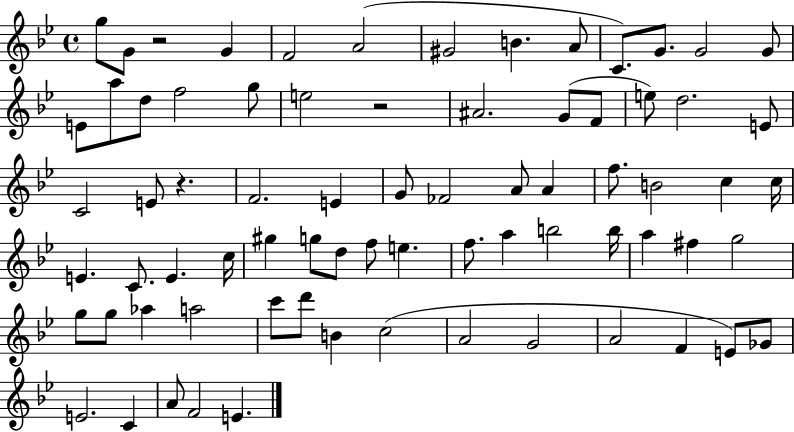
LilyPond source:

{
  \clef treble
  \time 4/4
  \defaultTimeSignature
  \key bes \major
  g''8 g'8 r2 g'4 | f'2 a'2( | gis'2 b'4. a'8 | c'8.) g'8. g'2 g'8 | \break e'8 a''8 d''8 f''2 g''8 | e''2 r2 | ais'2. g'8( f'8 | e''8) d''2. e'8 | \break c'2 e'8 r4. | f'2. e'4 | g'8 fes'2 a'8 a'4 | f''8. b'2 c''4 c''16 | \break e'4. c'8. e'4. c''16 | gis''4 g''8 d''8 f''8 e''4. | f''8. a''4 b''2 b''16 | a''4 fis''4 g''2 | \break g''8 g''8 aes''4 a''2 | c'''8 d'''8 b'4 c''2( | a'2 g'2 | a'2 f'4 e'8) ges'8 | \break e'2. c'4 | a'8 f'2 e'4. | \bar "|."
}